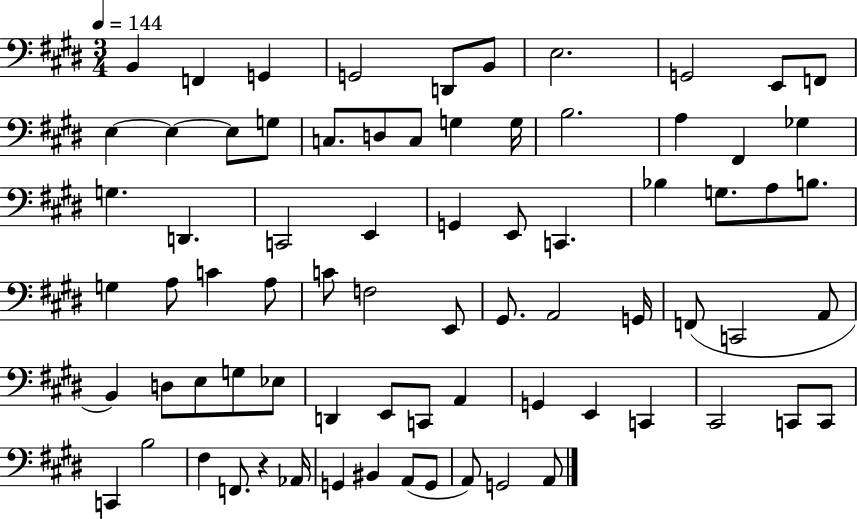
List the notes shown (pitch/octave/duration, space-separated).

B2/q F2/q G2/q G2/h D2/e B2/e E3/h. G2/h E2/e F2/e E3/q E3/q E3/e G3/e C3/e. D3/e C3/e G3/q G3/s B3/h. A3/q F#2/q Gb3/q G3/q. D2/q. C2/h E2/q G2/q E2/e C2/q. Bb3/q G3/e. A3/e B3/e. G3/q A3/e C4/q A3/e C4/e F3/h E2/e G#2/e. A2/h G2/s F2/e C2/h A2/e B2/q D3/e E3/e G3/e Eb3/e D2/q E2/e C2/e A2/q G2/q E2/q C2/q C#2/h C2/e C2/e C2/q B3/h F#3/q F2/e. R/q Ab2/s G2/q B#2/q A2/e G2/e A2/e G2/h A2/e